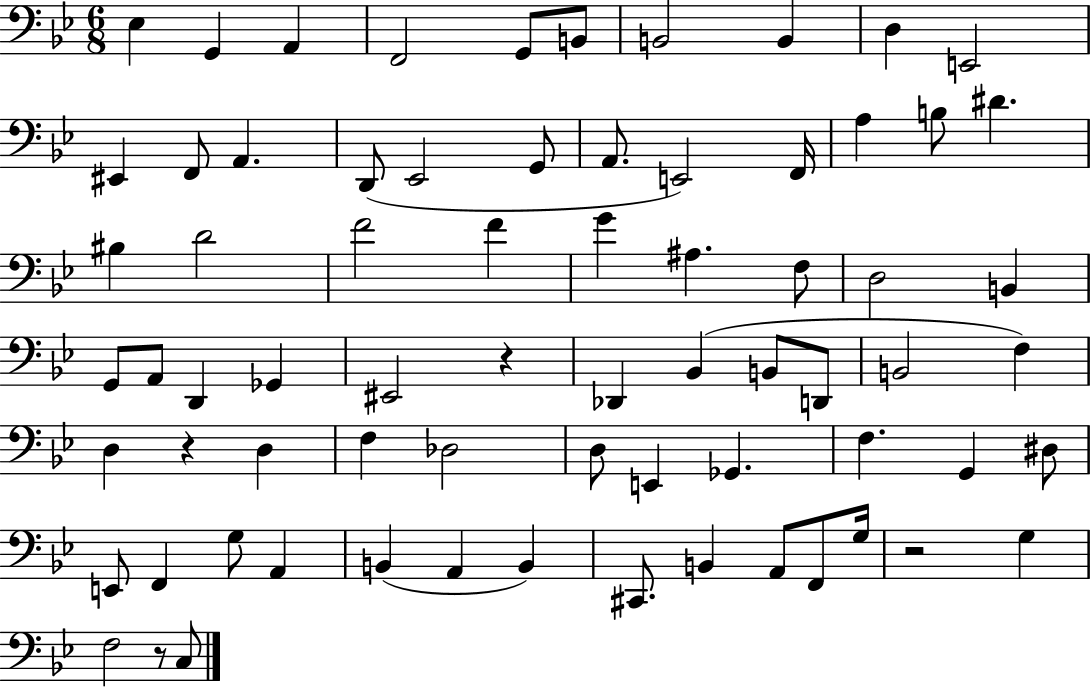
{
  \clef bass
  \numericTimeSignature
  \time 6/8
  \key bes \major
  ees4 g,4 a,4 | f,2 g,8 b,8 | b,2 b,4 | d4 e,2 | \break eis,4 f,8 a,4. | d,8( ees,2 g,8 | a,8. e,2) f,16 | a4 b8 dis'4. | \break bis4 d'2 | f'2 f'4 | g'4 ais4. f8 | d2 b,4 | \break g,8 a,8 d,4 ges,4 | eis,2 r4 | des,4 bes,4( b,8 d,8 | b,2 f4) | \break d4 r4 d4 | f4 des2 | d8 e,4 ges,4. | f4. g,4 dis8 | \break e,8 f,4 g8 a,4 | b,4( a,4 b,4) | cis,8. b,4 a,8 f,8 g16 | r2 g4 | \break f2 r8 c8 | \bar "|."
}